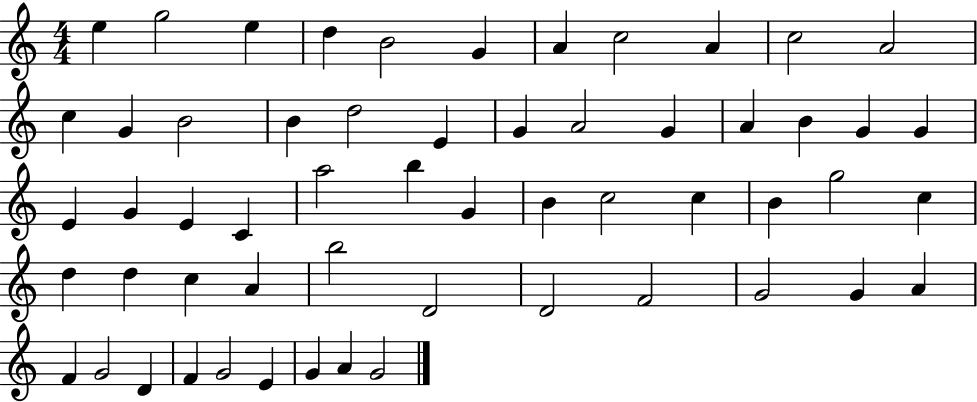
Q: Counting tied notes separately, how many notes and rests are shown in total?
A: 57